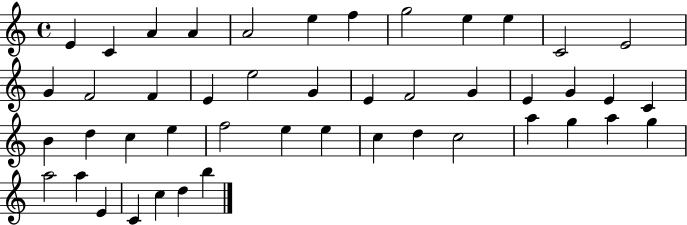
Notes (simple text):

E4/q C4/q A4/q A4/q A4/h E5/q F5/q G5/h E5/q E5/q C4/h E4/h G4/q F4/h F4/q E4/q E5/h G4/q E4/q F4/h G4/q E4/q G4/q E4/q C4/q B4/q D5/q C5/q E5/q F5/h E5/q E5/q C5/q D5/q C5/h A5/q G5/q A5/q G5/q A5/h A5/q E4/q C4/q C5/q D5/q B5/q